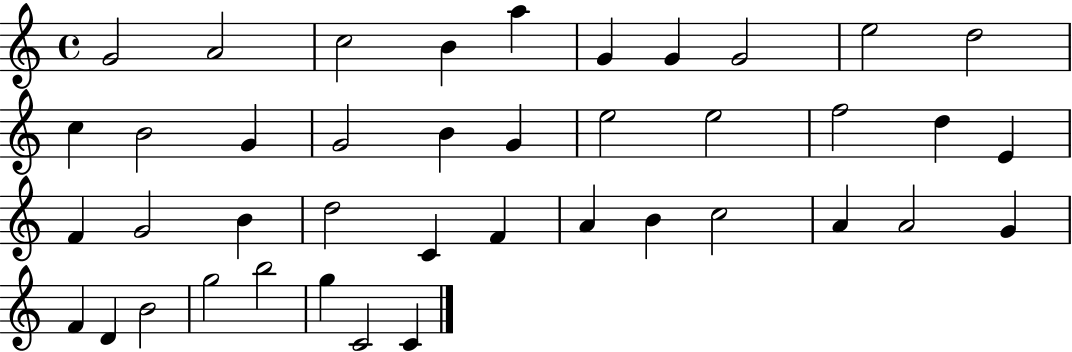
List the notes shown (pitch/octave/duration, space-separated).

G4/h A4/h C5/h B4/q A5/q G4/q G4/q G4/h E5/h D5/h C5/q B4/h G4/q G4/h B4/q G4/q E5/h E5/h F5/h D5/q E4/q F4/q G4/h B4/q D5/h C4/q F4/q A4/q B4/q C5/h A4/q A4/h G4/q F4/q D4/q B4/h G5/h B5/h G5/q C4/h C4/q